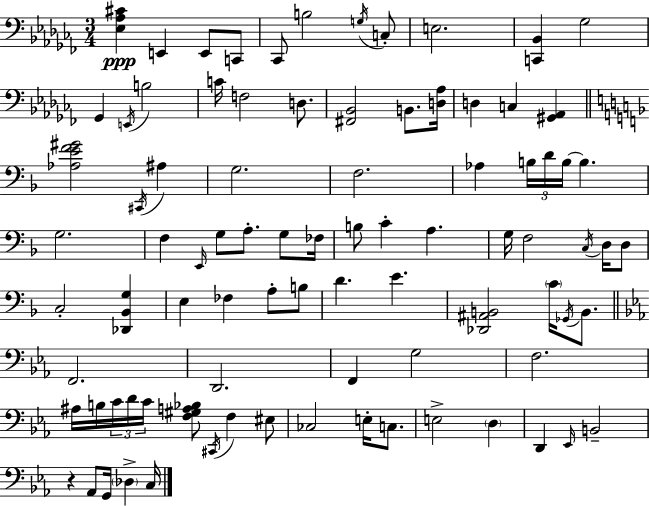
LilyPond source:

{
  \clef bass
  \numericTimeSignature
  \time 3/4
  \key aes \minor
  <ees aes cis'>4\ppp e,4 e,8 c,8 | ces,8 b2 \acciaccatura { g16 } c8-. | e2. | <c, bes,>4 ges2 | \break ges,4 \acciaccatura { e,16 } b2 | c'16 f2 d8. | <fis, bes,>2 b,8. <d aes>16 | d4 c4 <gis, aes,>4 | \break \bar "||" \break \key f \major <aes e' f' gis'>2 \acciaccatura { cis,16 } ais4 | g2. | f2. | aes4 \tuplet 3/2 { b16 d'16 b16~ } b4. | \break g2. | f4 \grace { e,16 } g8 a8.-. g8 fes16 | b8 c'4-. a4. | g16 f2 \acciaccatura { c16 } d16 d8 | \break c2-. <des, bes, g>4 | e4 fes4 a8-. b8 | d'4. e'4. | <des, ais, b,>2 \parenthesize c'16 \acciaccatura { ges,16 } b,8. | \break \bar "||" \break \key ees \major f,2. | d,2. | f,4 g2 | f2. | \break ais16 b16 \tuplet 3/2 { c'16 d'16 c'16 } <f gis a bes>8 \acciaccatura { cis,16 } f4 eis8 | ces2 e16-. c8. | e2-> \parenthesize d4 | d,4 \grace { ees,16 } b,2-- | \break r4 aes,8 g,16 \parenthesize des4-> c16 | \bar "|."
}